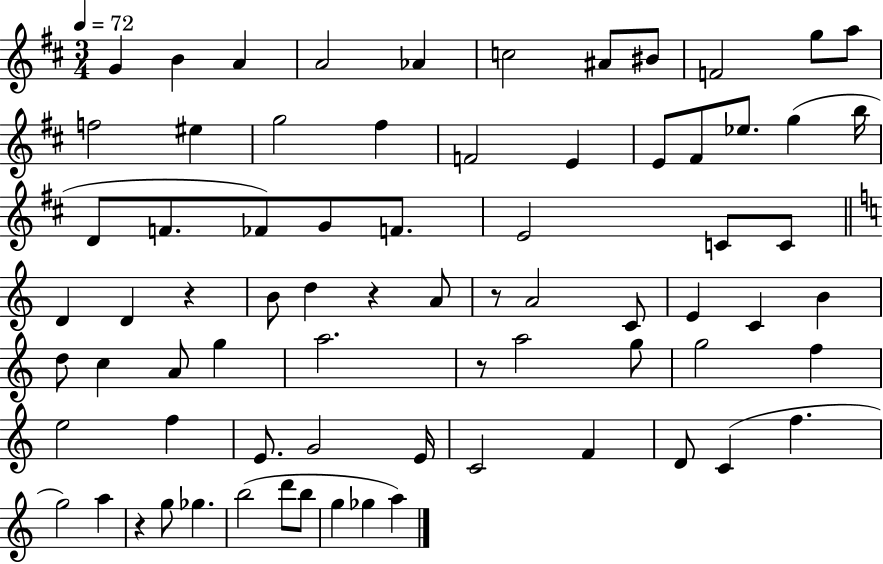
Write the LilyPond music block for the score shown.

{
  \clef treble
  \numericTimeSignature
  \time 3/4
  \key d \major
  \tempo 4 = 72
  g'4 b'4 a'4 | a'2 aes'4 | c''2 ais'8 bis'8 | f'2 g''8 a''8 | \break f''2 eis''4 | g''2 fis''4 | f'2 e'4 | e'8 fis'8 ees''8. g''4( b''16 | \break d'8 f'8. fes'8) g'8 f'8. | e'2 c'8 c'8 | \bar "||" \break \key c \major d'4 d'4 r4 | b'8 d''4 r4 a'8 | r8 a'2 c'8 | e'4 c'4 b'4 | \break d''8 c''4 a'8 g''4 | a''2. | r8 a''2 g''8 | g''2 f''4 | \break e''2 f''4 | e'8. g'2 e'16 | c'2 f'4 | d'8 c'4( f''4. | \break g''2) a''4 | r4 g''8 ges''4. | b''2( d'''8 b''8 | g''4 ges''4 a''4) | \break \bar "|."
}